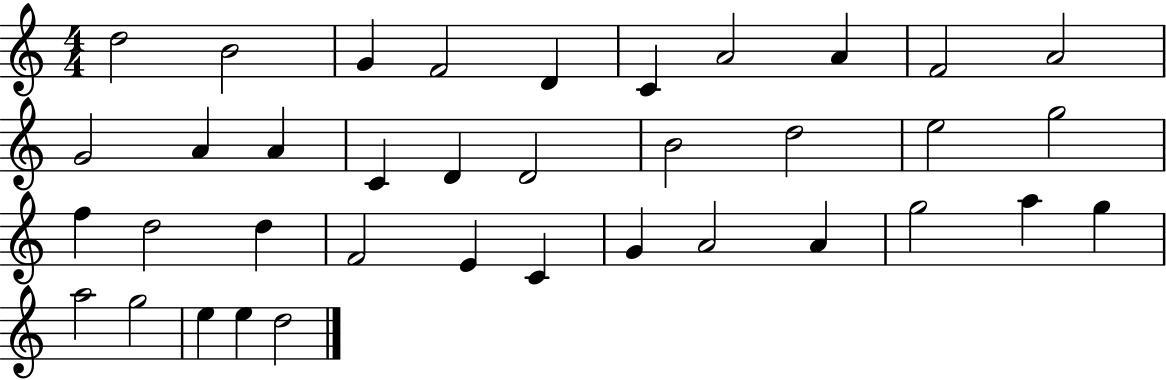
D5/h B4/h G4/q F4/h D4/q C4/q A4/h A4/q F4/h A4/h G4/h A4/q A4/q C4/q D4/q D4/h B4/h D5/h E5/h G5/h F5/q D5/h D5/q F4/h E4/q C4/q G4/q A4/h A4/q G5/h A5/q G5/q A5/h G5/h E5/q E5/q D5/h